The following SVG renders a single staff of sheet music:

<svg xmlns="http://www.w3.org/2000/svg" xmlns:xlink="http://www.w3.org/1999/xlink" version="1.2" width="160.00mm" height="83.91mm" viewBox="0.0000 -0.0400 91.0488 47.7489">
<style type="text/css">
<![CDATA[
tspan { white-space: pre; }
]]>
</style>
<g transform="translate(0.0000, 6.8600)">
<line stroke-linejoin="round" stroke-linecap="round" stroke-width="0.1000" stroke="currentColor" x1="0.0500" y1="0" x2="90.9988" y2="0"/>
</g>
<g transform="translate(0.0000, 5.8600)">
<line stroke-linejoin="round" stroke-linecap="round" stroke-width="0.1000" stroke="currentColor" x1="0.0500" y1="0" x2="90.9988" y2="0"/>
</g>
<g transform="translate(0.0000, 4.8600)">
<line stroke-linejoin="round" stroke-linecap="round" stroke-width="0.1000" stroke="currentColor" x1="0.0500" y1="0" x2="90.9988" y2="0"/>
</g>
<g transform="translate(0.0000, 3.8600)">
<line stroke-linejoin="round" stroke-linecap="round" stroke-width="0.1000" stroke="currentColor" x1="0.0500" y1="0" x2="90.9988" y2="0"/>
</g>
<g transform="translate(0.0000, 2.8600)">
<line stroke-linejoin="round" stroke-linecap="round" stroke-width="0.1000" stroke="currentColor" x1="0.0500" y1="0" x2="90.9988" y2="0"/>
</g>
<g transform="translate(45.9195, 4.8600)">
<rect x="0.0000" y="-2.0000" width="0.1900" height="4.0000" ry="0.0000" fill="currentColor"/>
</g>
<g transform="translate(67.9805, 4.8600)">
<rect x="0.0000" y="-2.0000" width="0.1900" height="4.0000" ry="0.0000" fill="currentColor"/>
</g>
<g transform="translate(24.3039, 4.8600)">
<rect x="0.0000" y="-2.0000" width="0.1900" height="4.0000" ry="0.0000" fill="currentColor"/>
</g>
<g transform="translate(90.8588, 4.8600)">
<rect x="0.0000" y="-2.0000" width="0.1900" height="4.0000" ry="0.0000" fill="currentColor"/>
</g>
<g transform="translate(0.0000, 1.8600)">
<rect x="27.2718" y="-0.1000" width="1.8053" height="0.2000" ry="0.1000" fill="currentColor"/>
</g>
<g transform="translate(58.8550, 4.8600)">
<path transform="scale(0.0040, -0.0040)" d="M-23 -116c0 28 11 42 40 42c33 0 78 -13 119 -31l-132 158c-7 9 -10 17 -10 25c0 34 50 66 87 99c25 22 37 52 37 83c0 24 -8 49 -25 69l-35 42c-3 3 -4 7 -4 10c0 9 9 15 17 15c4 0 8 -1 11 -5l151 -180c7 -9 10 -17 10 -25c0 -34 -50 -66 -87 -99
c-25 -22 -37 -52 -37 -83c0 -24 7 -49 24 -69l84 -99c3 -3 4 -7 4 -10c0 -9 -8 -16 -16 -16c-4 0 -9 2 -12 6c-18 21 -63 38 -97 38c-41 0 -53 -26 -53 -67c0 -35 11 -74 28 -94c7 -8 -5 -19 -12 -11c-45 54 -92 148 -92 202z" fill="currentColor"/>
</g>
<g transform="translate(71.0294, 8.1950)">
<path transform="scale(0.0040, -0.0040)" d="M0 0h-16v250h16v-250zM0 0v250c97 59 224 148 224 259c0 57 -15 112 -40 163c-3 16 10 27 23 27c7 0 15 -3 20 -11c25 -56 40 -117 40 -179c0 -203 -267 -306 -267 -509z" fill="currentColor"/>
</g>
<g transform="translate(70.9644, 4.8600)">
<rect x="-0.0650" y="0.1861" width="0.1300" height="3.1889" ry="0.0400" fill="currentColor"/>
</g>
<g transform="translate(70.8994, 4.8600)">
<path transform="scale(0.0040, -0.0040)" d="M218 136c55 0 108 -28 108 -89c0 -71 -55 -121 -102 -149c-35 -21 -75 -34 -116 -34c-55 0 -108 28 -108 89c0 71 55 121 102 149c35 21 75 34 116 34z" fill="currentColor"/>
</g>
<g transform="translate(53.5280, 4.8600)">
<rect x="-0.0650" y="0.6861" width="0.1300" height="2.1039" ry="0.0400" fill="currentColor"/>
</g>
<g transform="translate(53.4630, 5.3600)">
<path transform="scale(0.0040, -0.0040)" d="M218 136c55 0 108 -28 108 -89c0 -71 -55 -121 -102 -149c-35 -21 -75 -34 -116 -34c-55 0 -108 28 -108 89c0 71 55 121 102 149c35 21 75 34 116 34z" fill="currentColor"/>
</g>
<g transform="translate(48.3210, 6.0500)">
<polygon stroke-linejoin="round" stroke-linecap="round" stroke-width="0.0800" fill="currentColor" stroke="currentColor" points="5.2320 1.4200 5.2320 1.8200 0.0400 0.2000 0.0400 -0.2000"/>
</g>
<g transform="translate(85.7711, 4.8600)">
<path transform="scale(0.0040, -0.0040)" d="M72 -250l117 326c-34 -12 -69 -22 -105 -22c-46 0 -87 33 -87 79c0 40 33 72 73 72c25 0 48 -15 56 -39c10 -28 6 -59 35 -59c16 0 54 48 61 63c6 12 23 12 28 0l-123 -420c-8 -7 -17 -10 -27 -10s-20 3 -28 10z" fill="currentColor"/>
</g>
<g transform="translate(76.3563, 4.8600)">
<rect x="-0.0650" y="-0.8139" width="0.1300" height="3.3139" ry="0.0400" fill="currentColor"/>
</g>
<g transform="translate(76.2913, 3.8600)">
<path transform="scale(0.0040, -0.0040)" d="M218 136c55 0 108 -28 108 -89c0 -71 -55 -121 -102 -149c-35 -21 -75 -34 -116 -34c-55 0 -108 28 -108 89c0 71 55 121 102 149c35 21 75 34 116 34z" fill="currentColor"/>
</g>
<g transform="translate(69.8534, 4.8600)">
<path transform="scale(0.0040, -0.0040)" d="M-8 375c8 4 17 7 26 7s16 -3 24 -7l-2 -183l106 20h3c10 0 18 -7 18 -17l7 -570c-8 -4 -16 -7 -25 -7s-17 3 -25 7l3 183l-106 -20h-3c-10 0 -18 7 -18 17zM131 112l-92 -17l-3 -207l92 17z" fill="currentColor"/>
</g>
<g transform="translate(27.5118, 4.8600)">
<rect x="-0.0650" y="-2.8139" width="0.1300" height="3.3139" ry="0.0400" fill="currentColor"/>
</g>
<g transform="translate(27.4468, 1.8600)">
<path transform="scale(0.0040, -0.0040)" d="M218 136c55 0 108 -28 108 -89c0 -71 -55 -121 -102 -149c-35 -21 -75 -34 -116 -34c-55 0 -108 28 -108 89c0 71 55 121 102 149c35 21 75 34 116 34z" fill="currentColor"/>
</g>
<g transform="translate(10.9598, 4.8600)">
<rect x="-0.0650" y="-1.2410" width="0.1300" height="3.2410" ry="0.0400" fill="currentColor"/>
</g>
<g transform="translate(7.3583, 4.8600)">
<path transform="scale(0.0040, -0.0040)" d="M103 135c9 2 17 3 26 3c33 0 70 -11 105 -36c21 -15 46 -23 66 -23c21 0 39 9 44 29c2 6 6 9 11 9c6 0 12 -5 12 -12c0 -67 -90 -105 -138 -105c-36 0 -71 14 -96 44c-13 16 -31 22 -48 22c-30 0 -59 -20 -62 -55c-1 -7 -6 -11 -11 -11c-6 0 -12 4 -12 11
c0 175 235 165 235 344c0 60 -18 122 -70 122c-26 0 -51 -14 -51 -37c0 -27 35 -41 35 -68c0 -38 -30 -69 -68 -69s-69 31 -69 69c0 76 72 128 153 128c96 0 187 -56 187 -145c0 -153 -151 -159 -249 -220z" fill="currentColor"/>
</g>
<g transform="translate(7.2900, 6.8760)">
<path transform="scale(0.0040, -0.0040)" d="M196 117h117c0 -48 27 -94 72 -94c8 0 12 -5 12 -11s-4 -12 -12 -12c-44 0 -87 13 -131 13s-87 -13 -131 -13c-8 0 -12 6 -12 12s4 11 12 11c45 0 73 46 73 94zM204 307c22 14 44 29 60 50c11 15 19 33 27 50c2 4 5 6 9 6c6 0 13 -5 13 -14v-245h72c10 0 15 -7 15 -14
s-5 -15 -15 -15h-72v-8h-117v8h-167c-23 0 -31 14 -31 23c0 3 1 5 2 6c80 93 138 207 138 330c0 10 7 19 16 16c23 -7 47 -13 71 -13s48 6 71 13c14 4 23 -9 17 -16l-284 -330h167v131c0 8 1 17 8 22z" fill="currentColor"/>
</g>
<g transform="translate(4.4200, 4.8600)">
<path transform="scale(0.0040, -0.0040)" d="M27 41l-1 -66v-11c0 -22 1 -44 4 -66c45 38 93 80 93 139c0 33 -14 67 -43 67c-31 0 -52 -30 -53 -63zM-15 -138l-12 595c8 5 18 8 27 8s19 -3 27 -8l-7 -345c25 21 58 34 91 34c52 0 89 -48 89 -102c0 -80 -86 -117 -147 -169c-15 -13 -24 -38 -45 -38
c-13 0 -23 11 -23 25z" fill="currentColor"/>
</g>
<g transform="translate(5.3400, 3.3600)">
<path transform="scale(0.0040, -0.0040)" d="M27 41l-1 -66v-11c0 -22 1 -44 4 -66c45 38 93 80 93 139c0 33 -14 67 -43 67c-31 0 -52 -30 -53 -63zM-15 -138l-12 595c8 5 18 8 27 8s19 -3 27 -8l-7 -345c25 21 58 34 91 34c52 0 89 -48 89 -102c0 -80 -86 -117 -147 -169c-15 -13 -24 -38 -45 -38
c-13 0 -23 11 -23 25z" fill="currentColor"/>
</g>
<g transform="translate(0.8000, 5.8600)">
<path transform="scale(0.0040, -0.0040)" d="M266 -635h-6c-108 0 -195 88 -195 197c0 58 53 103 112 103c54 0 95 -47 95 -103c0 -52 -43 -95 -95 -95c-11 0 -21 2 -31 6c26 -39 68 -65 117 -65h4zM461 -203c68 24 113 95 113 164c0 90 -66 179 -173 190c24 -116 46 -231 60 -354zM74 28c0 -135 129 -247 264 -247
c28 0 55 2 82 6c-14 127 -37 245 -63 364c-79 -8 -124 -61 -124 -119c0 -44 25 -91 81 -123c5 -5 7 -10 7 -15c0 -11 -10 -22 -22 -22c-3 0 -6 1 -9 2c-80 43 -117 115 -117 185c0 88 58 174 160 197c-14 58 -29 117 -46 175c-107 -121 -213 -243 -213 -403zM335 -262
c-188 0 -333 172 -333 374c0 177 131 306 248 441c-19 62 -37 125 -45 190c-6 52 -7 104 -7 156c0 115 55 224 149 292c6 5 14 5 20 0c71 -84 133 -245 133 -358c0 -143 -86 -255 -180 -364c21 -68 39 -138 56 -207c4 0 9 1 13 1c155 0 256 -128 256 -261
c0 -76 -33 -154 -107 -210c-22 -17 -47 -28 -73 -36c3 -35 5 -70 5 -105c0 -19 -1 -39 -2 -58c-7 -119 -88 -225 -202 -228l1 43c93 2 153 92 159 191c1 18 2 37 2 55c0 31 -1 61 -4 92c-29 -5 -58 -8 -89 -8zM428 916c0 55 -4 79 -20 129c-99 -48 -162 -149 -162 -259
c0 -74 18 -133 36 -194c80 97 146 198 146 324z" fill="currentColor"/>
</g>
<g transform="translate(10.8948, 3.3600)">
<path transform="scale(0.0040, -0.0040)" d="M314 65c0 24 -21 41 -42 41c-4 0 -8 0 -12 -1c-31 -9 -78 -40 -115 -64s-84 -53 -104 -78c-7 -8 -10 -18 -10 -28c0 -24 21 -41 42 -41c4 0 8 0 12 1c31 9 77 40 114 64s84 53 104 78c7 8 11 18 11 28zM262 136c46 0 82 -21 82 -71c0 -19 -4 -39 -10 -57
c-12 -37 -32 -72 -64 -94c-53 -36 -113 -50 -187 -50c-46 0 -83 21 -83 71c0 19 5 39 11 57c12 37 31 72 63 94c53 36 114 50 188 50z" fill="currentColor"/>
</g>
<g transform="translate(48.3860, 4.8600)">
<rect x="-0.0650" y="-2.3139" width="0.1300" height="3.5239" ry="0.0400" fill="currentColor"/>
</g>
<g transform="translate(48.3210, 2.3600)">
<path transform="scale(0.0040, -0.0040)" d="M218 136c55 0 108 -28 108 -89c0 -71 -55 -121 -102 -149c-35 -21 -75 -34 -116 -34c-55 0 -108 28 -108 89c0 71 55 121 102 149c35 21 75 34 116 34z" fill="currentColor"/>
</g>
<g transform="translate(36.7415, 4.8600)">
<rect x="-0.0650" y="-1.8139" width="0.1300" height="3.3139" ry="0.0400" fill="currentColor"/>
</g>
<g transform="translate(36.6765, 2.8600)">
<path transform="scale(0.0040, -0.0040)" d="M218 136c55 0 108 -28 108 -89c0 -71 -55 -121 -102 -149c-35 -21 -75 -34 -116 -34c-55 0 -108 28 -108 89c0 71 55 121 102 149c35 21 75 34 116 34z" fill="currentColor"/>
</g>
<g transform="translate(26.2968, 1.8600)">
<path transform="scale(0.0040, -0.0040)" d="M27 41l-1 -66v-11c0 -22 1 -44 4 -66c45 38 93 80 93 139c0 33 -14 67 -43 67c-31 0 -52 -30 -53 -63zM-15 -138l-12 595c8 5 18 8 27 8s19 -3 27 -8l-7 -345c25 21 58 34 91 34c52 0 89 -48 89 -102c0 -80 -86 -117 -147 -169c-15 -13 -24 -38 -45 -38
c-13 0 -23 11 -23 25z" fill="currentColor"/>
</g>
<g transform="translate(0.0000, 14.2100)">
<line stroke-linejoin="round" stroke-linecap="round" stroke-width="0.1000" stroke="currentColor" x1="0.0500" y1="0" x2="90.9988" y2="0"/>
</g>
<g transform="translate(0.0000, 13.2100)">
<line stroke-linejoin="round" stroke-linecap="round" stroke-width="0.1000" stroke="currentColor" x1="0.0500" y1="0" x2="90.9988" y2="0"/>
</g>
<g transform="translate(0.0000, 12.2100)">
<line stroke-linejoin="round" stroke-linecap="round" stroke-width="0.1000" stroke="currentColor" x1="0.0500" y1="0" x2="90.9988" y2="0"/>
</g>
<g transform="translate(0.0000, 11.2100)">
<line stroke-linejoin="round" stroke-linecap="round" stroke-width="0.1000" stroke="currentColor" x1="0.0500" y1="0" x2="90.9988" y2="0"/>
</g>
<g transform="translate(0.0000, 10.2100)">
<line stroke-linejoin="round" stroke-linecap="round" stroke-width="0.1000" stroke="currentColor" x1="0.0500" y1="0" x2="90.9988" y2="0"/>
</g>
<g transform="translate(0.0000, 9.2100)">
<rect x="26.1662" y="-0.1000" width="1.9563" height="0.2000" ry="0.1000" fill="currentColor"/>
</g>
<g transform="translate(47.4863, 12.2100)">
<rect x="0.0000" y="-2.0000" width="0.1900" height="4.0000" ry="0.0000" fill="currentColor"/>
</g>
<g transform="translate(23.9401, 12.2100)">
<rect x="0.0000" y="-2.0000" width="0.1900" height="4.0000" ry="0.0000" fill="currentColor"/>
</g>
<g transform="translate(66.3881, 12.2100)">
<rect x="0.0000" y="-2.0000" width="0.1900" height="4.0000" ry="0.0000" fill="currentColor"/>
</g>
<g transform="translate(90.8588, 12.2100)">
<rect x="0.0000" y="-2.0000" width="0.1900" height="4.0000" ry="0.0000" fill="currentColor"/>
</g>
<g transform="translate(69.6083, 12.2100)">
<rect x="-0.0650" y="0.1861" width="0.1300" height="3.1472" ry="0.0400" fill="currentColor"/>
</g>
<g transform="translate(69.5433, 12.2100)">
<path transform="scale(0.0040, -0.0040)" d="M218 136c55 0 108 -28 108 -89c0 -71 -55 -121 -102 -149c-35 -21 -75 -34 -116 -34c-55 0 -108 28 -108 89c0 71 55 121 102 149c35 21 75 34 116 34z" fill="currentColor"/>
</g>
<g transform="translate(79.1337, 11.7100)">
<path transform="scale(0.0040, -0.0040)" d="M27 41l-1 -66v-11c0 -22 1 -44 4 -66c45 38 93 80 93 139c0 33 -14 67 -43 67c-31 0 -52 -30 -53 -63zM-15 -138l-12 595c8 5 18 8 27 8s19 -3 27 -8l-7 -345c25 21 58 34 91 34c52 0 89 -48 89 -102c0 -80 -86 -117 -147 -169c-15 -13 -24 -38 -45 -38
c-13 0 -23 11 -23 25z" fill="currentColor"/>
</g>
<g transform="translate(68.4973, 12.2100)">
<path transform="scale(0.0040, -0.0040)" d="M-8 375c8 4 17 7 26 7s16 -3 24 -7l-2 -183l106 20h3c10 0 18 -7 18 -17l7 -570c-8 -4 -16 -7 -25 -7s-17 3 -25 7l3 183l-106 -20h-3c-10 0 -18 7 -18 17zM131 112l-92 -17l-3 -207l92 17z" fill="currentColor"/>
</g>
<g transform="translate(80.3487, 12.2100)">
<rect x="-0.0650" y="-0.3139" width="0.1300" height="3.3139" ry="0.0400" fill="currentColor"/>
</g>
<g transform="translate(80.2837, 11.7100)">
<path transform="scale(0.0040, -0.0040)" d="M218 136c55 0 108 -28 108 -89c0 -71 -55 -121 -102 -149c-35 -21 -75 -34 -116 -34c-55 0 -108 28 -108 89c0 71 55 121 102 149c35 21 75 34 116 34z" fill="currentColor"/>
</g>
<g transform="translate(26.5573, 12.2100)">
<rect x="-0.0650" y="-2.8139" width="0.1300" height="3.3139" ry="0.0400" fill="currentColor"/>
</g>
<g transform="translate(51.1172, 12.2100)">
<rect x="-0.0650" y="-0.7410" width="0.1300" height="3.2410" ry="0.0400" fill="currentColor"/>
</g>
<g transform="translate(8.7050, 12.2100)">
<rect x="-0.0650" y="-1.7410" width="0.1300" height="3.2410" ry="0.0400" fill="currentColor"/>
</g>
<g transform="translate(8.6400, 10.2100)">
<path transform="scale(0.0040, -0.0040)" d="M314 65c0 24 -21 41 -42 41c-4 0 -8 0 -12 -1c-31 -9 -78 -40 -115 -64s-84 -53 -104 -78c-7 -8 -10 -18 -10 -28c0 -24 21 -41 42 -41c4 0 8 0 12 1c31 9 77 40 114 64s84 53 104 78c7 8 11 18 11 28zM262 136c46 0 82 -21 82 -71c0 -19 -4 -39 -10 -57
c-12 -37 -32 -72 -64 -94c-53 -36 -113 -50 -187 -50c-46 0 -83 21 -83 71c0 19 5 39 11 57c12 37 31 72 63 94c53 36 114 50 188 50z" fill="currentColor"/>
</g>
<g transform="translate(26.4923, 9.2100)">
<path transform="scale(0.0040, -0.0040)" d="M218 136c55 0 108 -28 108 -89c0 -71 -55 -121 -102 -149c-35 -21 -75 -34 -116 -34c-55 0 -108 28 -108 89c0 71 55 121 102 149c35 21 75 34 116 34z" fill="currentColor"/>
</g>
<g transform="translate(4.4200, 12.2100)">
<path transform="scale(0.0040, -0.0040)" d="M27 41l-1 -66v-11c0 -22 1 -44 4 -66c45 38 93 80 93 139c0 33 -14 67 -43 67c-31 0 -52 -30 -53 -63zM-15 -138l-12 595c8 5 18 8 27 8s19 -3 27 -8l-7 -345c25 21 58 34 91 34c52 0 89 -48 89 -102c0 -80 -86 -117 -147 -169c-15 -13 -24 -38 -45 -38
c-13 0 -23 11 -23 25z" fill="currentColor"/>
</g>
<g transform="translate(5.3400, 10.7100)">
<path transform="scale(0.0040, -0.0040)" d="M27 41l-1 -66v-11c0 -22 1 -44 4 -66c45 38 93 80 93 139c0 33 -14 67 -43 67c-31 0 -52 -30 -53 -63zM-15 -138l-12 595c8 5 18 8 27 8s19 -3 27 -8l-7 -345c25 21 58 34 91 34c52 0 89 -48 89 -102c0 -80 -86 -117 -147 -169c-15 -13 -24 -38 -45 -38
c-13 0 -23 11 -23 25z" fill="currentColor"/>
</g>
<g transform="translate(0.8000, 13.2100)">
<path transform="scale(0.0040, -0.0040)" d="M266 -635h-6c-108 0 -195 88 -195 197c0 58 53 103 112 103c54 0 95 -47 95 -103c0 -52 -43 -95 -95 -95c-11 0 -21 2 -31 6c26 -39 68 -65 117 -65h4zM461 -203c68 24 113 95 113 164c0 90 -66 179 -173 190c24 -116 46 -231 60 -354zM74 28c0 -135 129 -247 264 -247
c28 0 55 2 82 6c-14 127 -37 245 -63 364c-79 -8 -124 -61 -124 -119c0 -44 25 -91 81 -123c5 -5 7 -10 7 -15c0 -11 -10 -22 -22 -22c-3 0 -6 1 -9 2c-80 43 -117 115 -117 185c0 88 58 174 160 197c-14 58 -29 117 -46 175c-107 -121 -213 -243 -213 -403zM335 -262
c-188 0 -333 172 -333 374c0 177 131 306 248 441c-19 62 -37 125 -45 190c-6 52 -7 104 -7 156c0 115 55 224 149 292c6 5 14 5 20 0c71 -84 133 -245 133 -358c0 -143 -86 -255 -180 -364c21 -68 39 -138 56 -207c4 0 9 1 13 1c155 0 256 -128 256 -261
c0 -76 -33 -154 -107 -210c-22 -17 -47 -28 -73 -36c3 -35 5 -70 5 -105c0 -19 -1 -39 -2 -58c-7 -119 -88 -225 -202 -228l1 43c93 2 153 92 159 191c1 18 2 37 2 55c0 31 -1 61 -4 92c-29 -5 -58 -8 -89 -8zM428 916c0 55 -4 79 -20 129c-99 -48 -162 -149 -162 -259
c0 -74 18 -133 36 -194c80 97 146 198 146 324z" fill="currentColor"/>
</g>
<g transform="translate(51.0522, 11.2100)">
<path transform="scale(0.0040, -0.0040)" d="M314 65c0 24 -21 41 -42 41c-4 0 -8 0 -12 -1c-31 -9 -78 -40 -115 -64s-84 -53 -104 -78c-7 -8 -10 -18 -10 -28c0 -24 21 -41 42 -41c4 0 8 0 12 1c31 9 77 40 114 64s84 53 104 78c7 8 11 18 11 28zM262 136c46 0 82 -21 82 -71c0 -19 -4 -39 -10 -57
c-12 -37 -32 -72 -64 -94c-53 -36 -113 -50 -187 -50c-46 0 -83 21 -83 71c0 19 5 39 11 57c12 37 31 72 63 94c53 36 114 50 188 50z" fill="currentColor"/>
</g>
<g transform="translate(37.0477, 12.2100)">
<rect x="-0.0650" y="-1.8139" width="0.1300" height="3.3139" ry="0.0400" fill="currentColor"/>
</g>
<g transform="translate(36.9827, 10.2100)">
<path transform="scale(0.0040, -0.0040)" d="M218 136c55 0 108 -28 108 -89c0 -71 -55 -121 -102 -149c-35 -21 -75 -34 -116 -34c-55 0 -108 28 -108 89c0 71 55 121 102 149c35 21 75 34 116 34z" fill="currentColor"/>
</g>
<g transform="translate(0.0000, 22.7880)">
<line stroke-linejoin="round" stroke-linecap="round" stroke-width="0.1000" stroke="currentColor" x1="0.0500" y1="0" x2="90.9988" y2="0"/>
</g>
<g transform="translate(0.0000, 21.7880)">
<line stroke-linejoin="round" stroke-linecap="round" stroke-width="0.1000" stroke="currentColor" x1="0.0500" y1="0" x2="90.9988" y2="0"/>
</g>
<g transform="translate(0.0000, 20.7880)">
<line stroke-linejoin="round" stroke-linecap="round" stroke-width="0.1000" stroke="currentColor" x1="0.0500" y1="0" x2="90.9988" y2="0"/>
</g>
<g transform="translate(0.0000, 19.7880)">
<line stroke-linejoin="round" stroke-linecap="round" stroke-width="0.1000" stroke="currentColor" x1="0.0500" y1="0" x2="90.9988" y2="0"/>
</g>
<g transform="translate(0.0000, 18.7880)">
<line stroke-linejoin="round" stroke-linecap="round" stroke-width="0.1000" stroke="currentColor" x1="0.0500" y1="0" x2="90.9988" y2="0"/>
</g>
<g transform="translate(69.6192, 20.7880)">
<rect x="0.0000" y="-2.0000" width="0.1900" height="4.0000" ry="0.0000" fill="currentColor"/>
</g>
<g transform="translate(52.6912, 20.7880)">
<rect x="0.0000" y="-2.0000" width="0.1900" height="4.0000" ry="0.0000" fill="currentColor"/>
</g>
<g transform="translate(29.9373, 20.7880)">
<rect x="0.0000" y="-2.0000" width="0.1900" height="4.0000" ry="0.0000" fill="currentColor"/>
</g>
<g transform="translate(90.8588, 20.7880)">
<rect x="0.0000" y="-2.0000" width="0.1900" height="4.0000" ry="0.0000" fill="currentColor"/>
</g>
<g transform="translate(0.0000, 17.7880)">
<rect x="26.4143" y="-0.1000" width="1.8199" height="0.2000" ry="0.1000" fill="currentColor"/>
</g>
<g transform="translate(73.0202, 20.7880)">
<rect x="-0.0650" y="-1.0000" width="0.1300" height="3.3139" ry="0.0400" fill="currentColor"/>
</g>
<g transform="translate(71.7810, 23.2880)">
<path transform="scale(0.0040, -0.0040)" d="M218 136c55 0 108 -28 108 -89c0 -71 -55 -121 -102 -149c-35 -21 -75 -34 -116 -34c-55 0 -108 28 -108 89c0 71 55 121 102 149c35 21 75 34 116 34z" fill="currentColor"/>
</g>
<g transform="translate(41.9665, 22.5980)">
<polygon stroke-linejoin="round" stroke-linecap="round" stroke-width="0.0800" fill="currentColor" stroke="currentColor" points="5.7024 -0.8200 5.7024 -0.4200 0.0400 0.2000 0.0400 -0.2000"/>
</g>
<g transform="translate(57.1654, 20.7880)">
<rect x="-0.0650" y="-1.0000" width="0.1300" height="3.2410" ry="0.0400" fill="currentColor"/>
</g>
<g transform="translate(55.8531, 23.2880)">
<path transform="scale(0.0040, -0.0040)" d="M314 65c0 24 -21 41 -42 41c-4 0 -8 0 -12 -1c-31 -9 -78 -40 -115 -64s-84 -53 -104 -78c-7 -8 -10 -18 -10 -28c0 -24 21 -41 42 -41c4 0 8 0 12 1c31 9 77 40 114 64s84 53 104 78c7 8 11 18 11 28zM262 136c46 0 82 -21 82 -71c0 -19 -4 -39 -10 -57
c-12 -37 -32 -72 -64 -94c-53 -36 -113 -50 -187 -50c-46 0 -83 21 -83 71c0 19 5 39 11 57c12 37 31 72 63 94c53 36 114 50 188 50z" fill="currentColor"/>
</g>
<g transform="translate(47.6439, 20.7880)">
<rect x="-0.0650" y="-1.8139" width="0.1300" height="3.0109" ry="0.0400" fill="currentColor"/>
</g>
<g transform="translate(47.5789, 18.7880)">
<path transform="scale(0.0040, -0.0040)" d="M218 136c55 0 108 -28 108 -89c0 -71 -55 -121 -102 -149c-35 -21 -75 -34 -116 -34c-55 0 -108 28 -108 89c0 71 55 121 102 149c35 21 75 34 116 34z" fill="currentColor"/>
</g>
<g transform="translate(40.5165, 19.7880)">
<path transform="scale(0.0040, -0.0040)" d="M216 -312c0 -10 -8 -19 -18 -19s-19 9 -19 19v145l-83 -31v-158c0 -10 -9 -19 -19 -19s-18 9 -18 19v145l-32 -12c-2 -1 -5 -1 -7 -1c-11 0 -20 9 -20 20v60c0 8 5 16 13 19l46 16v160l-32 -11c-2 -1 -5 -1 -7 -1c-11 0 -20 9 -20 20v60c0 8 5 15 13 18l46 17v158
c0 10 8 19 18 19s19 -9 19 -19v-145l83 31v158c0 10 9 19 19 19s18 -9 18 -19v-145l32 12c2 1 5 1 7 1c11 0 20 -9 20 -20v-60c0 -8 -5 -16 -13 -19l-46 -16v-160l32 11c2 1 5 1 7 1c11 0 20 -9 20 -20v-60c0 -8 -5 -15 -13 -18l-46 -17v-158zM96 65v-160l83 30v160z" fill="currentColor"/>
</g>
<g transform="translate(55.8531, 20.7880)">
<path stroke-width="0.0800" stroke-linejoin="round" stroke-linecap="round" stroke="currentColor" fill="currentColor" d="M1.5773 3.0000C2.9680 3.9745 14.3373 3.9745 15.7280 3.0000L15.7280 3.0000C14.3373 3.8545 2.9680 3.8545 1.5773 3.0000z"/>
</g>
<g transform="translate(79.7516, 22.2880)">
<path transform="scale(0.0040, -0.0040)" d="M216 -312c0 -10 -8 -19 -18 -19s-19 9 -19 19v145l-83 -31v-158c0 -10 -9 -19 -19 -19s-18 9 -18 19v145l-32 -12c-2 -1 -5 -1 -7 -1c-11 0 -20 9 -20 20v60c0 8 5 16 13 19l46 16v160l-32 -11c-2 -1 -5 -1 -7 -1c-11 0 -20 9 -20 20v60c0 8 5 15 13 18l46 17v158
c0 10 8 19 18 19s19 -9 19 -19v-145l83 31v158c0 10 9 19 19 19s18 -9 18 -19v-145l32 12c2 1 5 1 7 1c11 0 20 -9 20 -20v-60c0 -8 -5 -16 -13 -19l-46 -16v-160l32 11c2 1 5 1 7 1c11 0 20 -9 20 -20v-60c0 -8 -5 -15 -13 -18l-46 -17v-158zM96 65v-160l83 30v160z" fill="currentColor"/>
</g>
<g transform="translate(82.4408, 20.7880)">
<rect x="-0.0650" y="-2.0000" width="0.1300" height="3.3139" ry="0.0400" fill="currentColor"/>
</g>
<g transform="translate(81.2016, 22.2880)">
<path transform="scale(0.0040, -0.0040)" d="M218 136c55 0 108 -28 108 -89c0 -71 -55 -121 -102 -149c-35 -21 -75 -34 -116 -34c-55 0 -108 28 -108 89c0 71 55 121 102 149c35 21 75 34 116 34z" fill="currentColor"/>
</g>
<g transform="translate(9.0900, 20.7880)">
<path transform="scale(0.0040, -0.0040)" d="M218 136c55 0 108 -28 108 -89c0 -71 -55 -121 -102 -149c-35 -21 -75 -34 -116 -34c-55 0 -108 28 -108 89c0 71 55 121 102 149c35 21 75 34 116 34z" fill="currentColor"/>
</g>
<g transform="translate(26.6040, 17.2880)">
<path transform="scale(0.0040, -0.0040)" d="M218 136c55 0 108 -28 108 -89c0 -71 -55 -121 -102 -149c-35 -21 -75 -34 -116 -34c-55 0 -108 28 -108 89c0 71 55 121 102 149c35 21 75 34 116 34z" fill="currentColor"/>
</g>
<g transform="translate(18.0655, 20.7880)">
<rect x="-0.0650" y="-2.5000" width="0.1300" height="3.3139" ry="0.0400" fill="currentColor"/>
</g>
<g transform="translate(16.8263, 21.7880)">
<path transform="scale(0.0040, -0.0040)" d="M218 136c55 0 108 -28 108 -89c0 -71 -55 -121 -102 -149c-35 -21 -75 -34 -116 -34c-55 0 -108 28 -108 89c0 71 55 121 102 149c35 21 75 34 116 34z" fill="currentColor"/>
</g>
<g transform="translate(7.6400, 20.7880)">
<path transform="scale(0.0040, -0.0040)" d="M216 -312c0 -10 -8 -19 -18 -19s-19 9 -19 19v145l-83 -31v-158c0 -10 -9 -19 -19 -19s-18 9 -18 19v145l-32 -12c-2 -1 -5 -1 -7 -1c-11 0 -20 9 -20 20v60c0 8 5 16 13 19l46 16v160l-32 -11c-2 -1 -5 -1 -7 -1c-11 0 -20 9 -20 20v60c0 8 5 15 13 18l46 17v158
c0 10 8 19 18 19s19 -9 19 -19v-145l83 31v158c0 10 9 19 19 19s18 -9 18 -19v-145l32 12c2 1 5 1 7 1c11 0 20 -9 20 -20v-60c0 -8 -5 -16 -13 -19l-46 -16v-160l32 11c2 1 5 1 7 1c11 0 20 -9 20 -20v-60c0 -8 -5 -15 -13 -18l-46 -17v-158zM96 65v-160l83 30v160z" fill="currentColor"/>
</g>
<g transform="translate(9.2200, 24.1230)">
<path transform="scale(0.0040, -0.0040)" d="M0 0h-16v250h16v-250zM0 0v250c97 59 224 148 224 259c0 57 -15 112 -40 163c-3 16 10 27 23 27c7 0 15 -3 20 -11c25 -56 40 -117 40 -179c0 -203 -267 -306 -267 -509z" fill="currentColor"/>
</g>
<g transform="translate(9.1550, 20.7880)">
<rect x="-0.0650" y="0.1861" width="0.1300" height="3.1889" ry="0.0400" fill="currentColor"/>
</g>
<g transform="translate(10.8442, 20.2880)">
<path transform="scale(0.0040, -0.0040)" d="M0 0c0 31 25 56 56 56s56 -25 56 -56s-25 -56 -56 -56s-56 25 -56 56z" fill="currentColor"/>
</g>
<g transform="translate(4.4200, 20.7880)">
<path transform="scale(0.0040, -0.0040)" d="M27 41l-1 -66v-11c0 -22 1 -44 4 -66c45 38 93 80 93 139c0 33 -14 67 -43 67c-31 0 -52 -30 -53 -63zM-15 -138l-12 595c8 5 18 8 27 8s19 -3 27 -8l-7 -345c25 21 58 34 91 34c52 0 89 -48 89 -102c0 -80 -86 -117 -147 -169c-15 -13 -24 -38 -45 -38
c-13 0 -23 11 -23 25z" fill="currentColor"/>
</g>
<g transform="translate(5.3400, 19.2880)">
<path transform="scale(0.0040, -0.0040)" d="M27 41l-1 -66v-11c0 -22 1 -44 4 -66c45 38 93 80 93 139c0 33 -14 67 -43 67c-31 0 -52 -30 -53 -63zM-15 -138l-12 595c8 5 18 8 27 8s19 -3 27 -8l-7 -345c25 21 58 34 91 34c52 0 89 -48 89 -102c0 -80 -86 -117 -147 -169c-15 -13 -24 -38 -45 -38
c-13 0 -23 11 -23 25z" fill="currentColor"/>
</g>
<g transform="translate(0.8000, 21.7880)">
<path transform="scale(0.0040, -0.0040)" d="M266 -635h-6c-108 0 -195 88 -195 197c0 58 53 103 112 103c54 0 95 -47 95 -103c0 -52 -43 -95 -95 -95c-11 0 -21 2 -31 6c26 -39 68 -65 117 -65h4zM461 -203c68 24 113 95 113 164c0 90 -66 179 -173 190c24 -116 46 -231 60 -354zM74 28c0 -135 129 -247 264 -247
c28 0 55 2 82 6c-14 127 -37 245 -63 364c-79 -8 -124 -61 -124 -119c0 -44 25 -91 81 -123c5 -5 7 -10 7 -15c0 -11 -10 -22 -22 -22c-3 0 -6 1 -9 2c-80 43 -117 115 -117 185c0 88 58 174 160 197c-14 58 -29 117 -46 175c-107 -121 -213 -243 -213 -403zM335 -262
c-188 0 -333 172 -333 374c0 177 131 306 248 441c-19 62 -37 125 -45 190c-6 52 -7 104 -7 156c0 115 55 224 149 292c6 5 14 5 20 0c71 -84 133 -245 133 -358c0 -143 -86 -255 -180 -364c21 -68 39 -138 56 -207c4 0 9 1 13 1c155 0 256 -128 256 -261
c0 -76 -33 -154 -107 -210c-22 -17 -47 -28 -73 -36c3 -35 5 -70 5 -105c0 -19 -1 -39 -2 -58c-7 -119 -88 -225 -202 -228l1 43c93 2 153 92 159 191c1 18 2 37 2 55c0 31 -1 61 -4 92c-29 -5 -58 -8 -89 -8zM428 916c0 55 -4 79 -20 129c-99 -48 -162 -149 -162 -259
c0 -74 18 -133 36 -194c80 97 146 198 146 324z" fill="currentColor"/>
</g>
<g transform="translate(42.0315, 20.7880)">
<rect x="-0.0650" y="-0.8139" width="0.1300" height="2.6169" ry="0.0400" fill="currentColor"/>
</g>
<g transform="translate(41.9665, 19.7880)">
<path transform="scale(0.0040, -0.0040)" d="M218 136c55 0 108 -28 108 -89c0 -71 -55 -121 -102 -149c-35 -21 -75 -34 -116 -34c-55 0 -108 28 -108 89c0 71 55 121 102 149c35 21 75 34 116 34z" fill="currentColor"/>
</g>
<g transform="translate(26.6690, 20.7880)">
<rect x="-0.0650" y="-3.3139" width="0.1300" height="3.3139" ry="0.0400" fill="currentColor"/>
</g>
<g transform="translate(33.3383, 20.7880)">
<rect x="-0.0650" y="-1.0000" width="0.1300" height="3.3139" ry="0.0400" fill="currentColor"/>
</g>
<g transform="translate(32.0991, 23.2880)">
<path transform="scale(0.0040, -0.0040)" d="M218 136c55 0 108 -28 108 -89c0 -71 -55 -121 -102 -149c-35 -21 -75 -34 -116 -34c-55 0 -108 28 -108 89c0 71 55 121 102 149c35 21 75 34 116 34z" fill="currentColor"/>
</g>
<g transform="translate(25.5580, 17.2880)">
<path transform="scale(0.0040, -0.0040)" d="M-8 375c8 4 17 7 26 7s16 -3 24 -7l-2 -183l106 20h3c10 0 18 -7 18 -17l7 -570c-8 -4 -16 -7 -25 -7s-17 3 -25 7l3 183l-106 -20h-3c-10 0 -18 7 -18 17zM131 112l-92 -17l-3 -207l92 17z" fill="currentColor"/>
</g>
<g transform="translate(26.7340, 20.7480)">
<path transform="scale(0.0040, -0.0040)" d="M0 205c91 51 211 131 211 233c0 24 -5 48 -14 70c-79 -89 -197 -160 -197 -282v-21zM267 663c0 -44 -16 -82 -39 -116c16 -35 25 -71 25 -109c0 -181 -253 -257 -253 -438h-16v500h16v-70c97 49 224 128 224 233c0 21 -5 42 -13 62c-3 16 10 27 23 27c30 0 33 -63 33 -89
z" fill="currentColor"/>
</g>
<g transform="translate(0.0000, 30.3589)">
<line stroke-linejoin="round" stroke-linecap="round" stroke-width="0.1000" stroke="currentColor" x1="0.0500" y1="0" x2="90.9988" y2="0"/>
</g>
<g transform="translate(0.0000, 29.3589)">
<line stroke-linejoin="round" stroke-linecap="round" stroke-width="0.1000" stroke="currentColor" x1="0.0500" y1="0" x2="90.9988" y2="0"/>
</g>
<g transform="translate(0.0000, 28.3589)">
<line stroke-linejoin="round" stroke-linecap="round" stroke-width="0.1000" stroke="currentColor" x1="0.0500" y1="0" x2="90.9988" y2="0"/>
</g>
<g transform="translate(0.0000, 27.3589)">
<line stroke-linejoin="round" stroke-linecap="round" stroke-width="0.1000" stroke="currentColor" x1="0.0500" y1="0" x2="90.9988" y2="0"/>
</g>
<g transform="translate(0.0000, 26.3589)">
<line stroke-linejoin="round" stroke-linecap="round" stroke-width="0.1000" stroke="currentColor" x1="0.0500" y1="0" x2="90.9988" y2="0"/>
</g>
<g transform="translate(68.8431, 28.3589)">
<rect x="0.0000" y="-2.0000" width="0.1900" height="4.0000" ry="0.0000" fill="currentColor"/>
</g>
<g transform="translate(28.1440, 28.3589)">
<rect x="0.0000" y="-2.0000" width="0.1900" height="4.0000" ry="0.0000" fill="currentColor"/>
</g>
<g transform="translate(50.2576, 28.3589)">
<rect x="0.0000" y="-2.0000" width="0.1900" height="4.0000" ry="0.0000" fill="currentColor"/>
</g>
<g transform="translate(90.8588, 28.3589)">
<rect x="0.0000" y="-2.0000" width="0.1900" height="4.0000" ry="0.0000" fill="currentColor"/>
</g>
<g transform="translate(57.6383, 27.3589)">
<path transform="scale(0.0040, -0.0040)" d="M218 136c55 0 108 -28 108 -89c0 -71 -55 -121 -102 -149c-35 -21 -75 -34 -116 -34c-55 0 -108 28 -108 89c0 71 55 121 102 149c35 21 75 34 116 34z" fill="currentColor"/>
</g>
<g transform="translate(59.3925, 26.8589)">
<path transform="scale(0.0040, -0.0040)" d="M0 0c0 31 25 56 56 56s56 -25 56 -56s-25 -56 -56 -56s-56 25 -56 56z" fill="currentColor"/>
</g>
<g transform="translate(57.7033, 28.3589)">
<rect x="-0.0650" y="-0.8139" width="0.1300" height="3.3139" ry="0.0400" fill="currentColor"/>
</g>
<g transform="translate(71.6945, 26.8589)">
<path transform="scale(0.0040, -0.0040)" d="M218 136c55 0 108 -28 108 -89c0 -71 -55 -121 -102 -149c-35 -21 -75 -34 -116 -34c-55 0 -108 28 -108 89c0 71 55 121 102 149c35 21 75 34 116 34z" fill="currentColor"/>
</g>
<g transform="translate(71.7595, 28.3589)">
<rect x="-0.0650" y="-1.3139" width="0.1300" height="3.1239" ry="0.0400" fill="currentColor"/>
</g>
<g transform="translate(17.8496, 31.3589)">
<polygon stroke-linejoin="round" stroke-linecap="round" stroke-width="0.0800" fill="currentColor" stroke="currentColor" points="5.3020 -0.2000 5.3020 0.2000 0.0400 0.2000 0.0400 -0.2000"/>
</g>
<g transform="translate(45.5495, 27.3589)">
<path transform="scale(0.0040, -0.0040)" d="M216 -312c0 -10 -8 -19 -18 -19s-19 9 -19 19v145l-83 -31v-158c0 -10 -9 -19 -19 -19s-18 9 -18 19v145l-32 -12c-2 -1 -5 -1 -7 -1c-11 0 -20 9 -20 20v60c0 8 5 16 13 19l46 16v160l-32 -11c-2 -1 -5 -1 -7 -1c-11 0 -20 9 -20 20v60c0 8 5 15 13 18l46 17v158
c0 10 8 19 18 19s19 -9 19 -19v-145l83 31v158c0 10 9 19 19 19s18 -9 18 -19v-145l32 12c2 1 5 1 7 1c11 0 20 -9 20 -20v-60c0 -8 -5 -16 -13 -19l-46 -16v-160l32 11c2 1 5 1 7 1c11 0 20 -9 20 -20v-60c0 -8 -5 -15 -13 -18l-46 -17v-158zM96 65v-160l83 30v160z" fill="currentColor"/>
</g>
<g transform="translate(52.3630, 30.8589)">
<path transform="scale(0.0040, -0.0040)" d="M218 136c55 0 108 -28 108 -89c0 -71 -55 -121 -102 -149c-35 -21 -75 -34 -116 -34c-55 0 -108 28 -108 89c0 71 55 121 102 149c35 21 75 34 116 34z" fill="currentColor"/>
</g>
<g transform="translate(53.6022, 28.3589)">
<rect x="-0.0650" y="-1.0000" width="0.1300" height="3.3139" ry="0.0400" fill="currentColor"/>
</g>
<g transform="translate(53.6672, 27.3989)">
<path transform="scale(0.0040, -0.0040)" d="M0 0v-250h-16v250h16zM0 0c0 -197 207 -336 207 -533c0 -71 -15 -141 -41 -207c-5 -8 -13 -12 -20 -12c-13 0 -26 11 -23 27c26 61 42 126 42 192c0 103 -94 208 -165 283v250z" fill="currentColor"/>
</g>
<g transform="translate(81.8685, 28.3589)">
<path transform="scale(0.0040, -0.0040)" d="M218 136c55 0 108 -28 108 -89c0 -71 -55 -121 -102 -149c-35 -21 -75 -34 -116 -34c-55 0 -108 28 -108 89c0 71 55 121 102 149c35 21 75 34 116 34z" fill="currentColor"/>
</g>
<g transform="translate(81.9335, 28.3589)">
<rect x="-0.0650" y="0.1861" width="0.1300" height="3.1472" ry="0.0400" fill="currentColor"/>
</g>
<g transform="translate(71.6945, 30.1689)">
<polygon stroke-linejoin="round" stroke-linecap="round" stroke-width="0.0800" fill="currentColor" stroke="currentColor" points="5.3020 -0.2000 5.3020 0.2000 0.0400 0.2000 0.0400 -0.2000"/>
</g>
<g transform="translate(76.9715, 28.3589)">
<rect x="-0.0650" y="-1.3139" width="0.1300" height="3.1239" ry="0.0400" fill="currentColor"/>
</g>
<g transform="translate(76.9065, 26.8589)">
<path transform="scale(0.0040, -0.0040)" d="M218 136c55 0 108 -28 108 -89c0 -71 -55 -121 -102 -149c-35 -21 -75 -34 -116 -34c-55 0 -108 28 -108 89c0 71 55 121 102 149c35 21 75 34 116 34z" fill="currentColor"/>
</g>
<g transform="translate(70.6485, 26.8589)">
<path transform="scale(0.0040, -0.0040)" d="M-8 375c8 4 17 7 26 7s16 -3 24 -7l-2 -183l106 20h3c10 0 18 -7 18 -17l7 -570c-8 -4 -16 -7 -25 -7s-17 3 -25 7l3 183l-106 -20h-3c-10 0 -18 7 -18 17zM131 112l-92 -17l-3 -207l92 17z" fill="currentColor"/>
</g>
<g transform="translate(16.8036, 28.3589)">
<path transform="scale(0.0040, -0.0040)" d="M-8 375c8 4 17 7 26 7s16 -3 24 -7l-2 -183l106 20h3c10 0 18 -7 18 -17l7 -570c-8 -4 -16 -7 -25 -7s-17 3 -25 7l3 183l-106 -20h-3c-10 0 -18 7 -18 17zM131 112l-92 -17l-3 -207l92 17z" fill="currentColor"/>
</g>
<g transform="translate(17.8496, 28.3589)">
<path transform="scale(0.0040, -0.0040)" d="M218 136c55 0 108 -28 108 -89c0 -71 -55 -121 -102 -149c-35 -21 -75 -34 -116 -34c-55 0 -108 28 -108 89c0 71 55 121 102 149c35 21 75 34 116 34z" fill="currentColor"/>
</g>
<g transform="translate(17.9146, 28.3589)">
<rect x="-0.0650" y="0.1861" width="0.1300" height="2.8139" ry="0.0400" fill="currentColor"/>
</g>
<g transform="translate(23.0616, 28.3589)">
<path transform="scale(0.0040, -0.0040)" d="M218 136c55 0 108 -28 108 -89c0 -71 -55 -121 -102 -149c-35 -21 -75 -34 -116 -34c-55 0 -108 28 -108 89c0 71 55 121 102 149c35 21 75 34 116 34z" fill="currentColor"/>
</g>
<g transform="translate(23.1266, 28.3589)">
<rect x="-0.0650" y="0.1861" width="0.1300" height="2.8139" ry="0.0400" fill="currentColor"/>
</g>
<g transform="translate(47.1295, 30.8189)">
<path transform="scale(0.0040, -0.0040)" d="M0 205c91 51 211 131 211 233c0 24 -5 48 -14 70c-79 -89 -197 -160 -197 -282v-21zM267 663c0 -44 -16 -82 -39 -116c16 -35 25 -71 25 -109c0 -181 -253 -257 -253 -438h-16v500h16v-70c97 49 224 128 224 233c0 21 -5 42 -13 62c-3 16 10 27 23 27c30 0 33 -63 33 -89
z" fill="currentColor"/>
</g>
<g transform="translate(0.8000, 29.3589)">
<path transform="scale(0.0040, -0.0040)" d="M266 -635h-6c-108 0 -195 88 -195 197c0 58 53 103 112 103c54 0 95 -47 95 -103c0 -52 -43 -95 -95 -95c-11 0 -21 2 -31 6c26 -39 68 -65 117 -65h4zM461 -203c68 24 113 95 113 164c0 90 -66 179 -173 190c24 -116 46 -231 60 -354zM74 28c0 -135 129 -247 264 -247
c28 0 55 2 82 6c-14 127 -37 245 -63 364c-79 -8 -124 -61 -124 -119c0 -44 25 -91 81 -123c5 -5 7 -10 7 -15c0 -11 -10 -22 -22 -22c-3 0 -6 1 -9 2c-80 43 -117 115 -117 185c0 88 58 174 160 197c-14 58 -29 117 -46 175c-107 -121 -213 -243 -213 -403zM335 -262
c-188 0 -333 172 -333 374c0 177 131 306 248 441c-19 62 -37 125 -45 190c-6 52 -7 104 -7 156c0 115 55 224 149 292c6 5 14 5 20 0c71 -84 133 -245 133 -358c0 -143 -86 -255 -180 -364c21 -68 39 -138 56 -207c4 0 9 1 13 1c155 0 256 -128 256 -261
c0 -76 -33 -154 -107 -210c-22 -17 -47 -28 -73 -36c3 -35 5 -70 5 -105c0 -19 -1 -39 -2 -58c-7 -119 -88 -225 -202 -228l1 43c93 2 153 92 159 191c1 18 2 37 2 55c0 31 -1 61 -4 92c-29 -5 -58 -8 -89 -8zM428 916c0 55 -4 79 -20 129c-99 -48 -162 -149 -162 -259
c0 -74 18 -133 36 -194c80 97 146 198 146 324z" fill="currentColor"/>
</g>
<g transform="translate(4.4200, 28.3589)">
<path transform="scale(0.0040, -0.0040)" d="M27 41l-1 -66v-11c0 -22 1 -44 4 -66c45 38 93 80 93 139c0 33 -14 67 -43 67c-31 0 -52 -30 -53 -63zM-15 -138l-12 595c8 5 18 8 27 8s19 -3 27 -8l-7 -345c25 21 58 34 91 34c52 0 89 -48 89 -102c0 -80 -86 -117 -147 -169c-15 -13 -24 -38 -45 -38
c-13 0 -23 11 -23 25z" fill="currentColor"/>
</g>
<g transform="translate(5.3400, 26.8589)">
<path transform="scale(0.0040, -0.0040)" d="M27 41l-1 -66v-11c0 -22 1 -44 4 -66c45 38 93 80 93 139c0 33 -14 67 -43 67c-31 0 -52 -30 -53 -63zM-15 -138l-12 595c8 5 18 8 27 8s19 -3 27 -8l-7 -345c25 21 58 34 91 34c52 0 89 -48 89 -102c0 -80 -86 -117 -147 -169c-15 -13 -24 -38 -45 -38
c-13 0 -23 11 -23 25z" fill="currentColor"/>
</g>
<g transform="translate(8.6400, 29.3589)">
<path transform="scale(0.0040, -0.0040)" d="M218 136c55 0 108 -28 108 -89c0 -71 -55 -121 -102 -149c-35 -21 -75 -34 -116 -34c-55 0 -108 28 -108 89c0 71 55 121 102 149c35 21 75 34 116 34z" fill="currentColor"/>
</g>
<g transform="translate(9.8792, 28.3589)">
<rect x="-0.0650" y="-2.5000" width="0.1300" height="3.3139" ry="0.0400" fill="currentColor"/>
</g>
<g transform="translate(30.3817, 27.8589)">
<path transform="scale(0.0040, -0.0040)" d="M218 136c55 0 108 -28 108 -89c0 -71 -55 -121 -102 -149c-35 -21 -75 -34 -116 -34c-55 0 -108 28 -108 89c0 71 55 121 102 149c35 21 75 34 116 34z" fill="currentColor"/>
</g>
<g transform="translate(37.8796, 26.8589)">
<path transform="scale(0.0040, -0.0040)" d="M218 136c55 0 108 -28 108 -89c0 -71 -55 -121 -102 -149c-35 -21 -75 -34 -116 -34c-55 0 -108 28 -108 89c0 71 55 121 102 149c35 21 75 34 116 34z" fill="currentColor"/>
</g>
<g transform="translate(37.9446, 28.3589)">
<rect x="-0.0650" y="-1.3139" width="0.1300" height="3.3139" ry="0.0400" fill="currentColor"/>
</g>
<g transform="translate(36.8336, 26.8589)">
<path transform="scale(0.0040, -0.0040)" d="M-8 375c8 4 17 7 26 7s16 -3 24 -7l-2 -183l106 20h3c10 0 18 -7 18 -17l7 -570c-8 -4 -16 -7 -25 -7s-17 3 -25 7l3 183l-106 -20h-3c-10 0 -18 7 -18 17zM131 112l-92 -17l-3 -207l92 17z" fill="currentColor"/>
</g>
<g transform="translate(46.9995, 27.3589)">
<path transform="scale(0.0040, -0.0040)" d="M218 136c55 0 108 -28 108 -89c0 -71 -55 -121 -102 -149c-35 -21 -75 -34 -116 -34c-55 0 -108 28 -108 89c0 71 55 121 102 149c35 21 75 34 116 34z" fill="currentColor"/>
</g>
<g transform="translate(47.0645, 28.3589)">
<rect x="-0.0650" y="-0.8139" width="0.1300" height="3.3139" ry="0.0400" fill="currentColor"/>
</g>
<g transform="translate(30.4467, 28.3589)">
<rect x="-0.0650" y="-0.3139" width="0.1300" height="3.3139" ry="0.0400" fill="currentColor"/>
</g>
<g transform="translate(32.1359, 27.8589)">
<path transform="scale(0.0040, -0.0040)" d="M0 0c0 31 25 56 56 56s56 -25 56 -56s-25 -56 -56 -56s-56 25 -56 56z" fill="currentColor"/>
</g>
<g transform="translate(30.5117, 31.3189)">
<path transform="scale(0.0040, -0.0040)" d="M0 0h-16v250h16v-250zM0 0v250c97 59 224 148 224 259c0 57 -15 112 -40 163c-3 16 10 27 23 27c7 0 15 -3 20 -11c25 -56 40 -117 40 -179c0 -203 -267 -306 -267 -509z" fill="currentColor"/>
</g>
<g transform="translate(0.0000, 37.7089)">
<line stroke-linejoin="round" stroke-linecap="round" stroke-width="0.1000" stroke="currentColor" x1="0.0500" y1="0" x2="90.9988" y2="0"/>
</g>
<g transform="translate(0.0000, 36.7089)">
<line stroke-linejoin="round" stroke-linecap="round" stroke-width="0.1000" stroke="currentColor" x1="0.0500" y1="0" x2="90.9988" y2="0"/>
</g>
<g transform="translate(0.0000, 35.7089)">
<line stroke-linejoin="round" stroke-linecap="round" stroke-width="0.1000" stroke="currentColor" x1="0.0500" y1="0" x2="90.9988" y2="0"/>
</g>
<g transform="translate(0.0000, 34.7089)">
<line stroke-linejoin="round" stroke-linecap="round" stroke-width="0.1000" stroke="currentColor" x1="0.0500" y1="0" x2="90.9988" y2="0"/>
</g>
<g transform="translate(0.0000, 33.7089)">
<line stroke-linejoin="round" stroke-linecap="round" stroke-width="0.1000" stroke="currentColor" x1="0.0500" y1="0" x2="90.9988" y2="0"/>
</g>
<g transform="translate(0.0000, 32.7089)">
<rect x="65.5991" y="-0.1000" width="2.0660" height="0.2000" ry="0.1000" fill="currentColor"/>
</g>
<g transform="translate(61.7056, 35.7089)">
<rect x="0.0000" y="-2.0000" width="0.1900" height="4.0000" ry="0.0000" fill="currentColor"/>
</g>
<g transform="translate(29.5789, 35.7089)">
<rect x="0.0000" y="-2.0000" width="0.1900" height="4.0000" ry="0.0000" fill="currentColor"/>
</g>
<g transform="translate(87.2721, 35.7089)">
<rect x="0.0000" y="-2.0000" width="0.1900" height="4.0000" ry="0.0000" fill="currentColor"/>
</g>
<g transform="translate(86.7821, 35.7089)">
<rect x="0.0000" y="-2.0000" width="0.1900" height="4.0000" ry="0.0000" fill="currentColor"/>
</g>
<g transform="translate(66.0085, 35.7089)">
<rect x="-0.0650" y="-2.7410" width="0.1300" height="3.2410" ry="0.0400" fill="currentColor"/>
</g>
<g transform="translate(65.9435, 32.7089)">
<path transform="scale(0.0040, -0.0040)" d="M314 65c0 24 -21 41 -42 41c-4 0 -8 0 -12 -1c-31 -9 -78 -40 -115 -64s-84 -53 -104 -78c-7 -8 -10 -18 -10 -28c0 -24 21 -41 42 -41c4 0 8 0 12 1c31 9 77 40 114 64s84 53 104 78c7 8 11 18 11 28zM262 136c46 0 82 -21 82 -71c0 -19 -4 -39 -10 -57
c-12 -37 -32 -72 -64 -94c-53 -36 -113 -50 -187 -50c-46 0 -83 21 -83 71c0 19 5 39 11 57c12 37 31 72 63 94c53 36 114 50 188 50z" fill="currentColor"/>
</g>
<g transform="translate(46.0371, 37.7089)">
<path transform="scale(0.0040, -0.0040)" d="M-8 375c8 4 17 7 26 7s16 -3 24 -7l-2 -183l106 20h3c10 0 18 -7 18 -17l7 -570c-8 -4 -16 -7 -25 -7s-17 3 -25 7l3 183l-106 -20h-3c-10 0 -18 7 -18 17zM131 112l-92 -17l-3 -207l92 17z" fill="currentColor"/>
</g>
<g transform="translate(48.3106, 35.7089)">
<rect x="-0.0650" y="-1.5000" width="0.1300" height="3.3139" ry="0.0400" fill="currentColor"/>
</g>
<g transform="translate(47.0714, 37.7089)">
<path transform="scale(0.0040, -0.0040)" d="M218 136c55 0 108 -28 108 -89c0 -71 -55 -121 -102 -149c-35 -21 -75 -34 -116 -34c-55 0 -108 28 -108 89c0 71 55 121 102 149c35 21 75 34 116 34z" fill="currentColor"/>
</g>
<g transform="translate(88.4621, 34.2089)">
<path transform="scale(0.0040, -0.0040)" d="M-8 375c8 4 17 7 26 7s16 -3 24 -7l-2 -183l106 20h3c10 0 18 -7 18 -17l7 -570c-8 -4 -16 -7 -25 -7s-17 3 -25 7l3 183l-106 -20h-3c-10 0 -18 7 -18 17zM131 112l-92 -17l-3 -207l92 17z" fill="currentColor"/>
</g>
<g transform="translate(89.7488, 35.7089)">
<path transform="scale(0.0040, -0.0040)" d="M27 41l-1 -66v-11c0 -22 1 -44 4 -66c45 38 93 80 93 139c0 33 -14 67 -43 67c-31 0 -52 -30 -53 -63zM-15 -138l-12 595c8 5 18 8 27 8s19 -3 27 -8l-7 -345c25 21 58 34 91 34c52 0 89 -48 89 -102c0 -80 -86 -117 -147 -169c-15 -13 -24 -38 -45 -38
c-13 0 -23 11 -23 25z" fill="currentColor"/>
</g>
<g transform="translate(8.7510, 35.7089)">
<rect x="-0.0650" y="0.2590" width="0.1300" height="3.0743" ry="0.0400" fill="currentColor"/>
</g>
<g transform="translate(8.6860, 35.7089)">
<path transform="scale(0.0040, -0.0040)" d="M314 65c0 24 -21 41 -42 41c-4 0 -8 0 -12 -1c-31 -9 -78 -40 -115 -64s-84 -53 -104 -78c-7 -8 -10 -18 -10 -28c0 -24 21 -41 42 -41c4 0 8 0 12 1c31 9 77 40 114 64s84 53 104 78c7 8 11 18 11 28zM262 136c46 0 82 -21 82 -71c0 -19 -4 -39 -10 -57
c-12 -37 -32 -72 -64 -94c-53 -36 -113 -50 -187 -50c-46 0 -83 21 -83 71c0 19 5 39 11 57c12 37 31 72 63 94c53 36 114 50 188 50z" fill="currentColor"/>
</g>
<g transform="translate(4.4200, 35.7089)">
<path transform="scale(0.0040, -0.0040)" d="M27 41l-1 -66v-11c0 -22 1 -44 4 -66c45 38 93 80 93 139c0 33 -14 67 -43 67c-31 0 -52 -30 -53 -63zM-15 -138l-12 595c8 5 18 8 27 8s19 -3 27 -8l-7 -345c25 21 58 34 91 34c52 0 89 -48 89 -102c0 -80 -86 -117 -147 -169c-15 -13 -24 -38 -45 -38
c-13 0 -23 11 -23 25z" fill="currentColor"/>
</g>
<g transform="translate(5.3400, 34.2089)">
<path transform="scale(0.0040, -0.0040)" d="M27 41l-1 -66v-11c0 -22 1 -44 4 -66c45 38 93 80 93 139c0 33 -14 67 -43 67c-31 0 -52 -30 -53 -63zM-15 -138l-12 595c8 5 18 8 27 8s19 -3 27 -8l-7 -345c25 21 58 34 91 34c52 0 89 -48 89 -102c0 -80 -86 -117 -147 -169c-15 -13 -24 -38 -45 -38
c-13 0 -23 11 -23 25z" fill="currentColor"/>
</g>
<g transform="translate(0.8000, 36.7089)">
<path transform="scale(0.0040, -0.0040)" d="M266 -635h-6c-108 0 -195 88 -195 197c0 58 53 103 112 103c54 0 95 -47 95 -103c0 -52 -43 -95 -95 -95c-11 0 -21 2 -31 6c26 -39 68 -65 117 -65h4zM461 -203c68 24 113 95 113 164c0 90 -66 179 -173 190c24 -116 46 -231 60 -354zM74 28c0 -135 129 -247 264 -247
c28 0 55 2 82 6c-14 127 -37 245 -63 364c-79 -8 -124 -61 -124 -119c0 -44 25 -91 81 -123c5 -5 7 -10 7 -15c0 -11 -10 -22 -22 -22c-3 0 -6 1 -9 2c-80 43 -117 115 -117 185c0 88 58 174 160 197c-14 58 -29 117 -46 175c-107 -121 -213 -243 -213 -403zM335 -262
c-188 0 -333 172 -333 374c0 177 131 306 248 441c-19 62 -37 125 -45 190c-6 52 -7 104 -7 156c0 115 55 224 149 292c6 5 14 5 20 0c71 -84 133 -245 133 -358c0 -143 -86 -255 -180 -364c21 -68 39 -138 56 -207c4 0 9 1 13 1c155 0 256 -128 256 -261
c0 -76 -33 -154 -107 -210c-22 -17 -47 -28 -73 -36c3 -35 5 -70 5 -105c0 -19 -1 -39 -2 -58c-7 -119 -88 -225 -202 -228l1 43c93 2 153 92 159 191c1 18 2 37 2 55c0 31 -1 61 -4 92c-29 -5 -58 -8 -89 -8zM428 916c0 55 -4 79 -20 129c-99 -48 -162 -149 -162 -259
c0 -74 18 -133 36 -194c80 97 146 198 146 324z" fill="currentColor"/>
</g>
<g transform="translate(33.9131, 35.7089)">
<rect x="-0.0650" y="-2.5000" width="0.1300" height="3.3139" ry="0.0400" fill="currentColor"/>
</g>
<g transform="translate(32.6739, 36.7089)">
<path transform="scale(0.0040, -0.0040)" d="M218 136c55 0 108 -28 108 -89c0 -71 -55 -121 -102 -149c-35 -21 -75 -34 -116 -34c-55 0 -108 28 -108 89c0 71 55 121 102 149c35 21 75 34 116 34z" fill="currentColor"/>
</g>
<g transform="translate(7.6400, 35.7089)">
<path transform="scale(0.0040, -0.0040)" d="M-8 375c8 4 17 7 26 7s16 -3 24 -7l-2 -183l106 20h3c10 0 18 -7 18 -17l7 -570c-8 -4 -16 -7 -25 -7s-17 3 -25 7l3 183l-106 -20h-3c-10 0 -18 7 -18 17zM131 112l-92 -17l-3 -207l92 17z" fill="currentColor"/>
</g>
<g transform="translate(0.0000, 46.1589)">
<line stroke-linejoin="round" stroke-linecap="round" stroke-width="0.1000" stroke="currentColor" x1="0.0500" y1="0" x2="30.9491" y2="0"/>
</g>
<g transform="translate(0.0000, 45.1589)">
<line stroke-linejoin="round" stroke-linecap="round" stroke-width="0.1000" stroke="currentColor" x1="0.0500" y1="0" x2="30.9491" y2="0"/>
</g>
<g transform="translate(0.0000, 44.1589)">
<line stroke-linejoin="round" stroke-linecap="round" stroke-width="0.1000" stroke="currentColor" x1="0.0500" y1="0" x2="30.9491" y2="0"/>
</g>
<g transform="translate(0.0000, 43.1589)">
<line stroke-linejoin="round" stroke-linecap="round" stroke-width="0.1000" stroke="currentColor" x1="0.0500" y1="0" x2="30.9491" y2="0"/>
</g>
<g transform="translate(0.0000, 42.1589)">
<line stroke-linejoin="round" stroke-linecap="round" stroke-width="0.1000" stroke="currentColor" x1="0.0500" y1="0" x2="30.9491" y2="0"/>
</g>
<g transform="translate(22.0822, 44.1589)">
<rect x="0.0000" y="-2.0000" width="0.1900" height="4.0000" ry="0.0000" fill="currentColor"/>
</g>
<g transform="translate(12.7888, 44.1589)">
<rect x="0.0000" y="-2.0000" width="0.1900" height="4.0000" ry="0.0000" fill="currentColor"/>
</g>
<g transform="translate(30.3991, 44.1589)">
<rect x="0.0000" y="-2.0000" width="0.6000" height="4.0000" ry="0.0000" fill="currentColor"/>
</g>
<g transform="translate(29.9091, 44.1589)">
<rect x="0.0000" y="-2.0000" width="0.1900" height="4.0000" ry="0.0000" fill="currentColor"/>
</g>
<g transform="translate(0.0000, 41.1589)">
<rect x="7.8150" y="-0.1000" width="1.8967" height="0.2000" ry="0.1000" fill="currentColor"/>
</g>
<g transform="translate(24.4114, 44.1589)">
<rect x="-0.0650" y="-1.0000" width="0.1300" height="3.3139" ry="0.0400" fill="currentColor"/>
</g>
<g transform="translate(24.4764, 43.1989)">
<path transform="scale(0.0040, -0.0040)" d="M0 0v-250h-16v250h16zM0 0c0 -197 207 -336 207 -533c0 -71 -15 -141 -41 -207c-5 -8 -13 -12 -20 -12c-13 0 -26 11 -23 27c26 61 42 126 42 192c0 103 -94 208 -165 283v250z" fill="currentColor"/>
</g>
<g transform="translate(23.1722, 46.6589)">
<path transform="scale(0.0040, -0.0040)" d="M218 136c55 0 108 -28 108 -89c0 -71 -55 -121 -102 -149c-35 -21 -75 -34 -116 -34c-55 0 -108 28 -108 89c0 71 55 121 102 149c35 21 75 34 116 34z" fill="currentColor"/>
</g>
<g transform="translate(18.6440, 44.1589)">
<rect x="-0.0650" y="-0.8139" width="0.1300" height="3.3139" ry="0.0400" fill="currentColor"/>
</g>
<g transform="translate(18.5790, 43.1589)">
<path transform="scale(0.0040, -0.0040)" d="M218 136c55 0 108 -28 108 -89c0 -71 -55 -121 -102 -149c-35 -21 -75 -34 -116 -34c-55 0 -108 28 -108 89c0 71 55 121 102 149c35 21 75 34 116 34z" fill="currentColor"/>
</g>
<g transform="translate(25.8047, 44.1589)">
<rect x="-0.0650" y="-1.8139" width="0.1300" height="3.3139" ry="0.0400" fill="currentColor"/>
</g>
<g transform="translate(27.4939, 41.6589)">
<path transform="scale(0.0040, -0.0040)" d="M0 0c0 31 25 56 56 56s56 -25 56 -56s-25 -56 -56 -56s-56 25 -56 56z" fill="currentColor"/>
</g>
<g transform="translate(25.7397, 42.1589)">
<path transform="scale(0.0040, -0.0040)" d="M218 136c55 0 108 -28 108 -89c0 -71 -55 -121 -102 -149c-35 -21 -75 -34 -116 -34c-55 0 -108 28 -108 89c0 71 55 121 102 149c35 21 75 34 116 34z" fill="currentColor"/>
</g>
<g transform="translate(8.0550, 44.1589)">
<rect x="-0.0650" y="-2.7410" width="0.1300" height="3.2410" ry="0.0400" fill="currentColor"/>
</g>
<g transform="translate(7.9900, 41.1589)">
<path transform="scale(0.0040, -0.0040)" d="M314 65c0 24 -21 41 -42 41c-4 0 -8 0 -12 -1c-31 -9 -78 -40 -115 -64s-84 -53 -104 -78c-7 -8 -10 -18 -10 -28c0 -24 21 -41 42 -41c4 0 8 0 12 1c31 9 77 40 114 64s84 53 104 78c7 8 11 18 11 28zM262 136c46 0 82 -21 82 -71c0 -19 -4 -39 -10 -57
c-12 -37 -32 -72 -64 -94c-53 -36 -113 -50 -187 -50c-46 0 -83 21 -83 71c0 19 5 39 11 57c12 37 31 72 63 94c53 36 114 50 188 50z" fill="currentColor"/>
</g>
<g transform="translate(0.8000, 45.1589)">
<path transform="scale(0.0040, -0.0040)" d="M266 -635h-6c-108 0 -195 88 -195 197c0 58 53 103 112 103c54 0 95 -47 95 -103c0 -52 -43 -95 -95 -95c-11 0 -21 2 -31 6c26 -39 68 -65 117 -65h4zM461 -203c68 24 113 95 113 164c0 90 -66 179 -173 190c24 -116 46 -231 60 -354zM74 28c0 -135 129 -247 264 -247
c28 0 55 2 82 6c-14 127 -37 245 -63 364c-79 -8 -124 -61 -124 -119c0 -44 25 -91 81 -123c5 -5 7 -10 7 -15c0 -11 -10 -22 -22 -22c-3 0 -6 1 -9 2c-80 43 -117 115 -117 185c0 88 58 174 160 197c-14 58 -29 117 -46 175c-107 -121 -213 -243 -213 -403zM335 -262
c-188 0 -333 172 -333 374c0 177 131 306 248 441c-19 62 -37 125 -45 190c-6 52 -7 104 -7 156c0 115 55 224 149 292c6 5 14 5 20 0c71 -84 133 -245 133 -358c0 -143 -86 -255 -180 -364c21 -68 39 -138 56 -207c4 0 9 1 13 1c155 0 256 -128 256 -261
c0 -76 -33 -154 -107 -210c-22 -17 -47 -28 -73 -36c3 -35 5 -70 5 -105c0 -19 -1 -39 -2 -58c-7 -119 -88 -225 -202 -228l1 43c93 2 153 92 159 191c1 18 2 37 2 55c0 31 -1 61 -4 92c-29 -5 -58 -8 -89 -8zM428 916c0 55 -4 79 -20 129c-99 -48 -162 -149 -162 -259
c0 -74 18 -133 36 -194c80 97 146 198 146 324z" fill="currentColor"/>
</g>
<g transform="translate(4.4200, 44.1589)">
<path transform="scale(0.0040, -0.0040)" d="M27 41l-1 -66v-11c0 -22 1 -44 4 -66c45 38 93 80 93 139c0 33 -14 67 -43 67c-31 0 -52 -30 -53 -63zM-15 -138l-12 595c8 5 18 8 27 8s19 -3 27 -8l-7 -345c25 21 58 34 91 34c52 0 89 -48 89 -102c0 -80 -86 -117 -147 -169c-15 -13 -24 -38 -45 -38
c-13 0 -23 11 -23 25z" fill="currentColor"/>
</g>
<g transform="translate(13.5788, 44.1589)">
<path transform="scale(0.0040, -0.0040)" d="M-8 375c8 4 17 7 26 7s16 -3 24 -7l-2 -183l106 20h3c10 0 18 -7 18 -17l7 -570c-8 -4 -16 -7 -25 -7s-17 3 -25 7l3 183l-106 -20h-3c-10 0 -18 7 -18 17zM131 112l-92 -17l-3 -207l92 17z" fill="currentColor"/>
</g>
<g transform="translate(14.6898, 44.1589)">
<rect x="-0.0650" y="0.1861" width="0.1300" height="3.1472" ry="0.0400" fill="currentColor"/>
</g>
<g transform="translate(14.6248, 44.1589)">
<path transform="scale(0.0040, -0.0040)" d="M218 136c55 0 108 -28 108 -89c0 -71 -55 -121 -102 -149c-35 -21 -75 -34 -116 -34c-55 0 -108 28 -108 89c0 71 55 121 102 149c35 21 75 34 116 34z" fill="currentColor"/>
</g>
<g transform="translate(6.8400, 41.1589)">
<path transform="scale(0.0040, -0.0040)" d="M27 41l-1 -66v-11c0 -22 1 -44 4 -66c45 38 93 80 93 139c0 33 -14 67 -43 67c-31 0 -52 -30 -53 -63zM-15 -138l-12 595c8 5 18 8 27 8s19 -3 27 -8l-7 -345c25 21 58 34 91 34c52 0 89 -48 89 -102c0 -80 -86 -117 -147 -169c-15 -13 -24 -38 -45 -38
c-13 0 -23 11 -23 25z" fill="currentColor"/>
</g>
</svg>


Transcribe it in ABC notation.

X:1
T:
M:2/4
L:1/8
K:Bb
e4 | _a2 f2 | g A z2 | =B d2 z |
f4 | a2 f2 | d4 | =B2 _c2 |
^B3/2 G2 =b/2 | D2 ^d f | D4- | D2 ^F2 |
G2 =B =B | c3/2 =e2 ^d/2 | D d3 | =e =e B2 |
=B4 | G2 =E2 | a4 ||
K:Dm
_a4 | =B2 d2 | D f3 |]